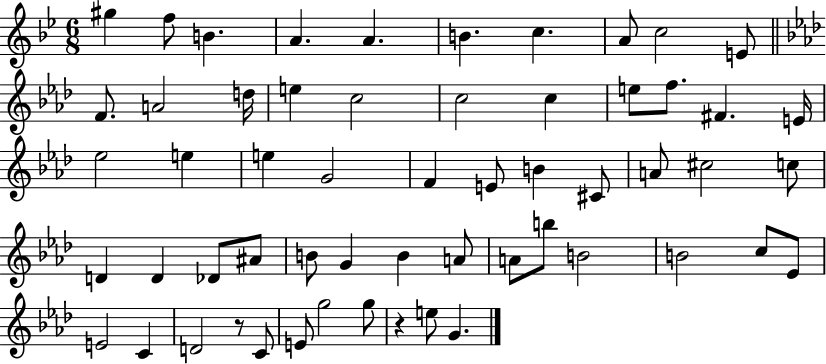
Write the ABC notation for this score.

X:1
T:
M:6/8
L:1/8
K:Bb
^g2 f =B3 | A3 A3 | =B3 c3 | A c4 =E ||
K:Fm
F3/2 =A4 =d/2 | =e2 c4 | c4 c2 | =e f3/2 ^F3 =E/2 |
e4 =e2 | =e2 G4 | F2 =E =B2 ^C | =A ^c4 =c |
=D2 =D2 _D ^A | =B G2 =B2 =A | =A =b =B4 | =B4 c E |
=E4 C2 | =D4 z C | =E g4 g | z2 =e G3 |]